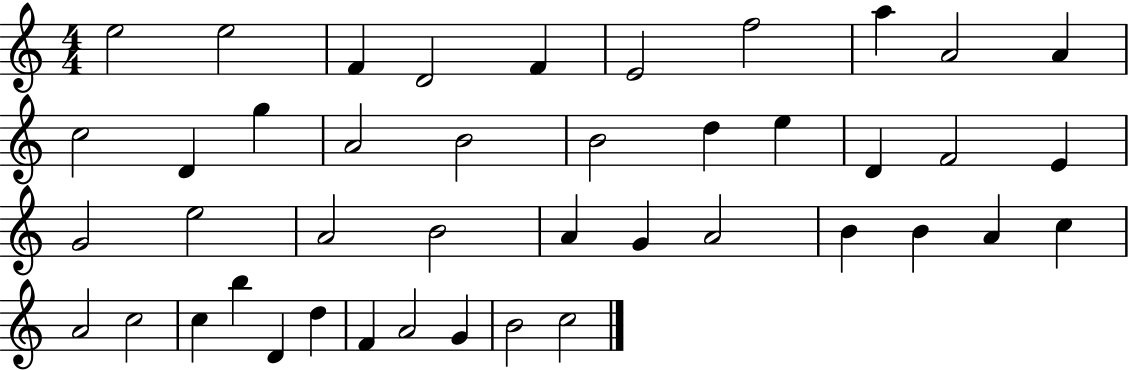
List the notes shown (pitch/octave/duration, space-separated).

E5/h E5/h F4/q D4/h F4/q E4/h F5/h A5/q A4/h A4/q C5/h D4/q G5/q A4/h B4/h B4/h D5/q E5/q D4/q F4/h E4/q G4/h E5/h A4/h B4/h A4/q G4/q A4/h B4/q B4/q A4/q C5/q A4/h C5/h C5/q B5/q D4/q D5/q F4/q A4/h G4/q B4/h C5/h